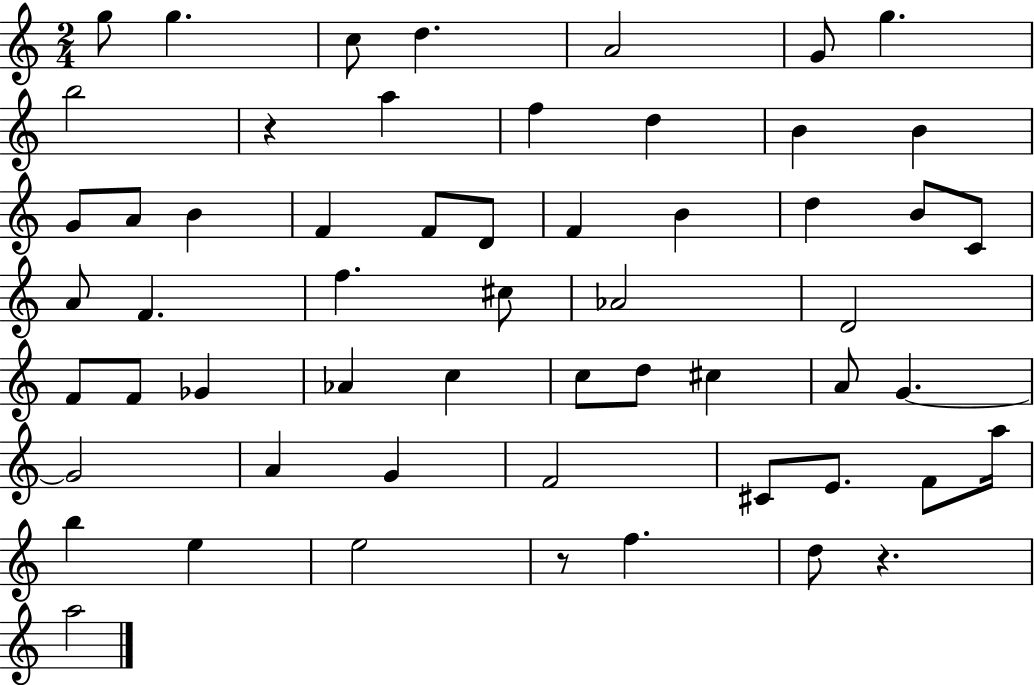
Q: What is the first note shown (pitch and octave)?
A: G5